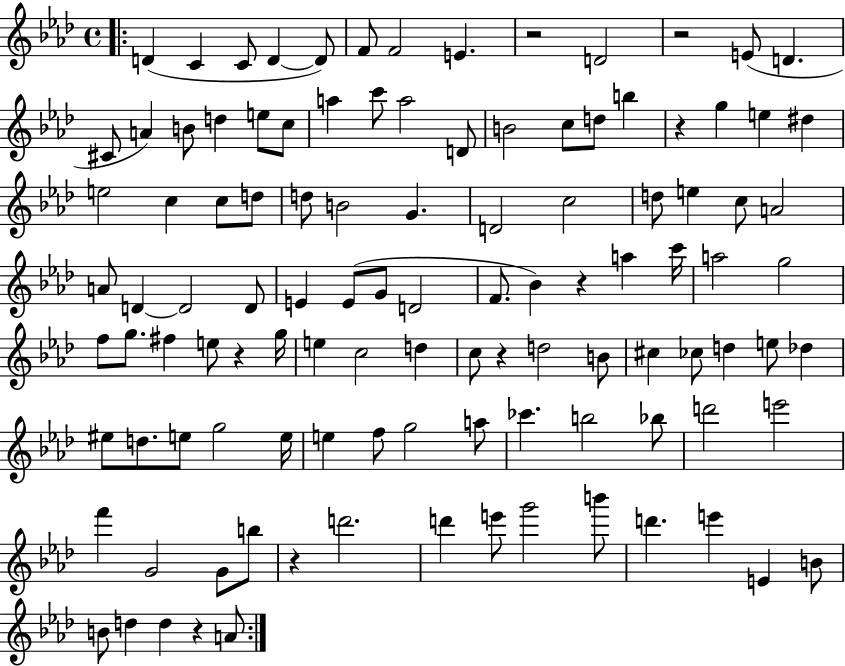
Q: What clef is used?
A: treble